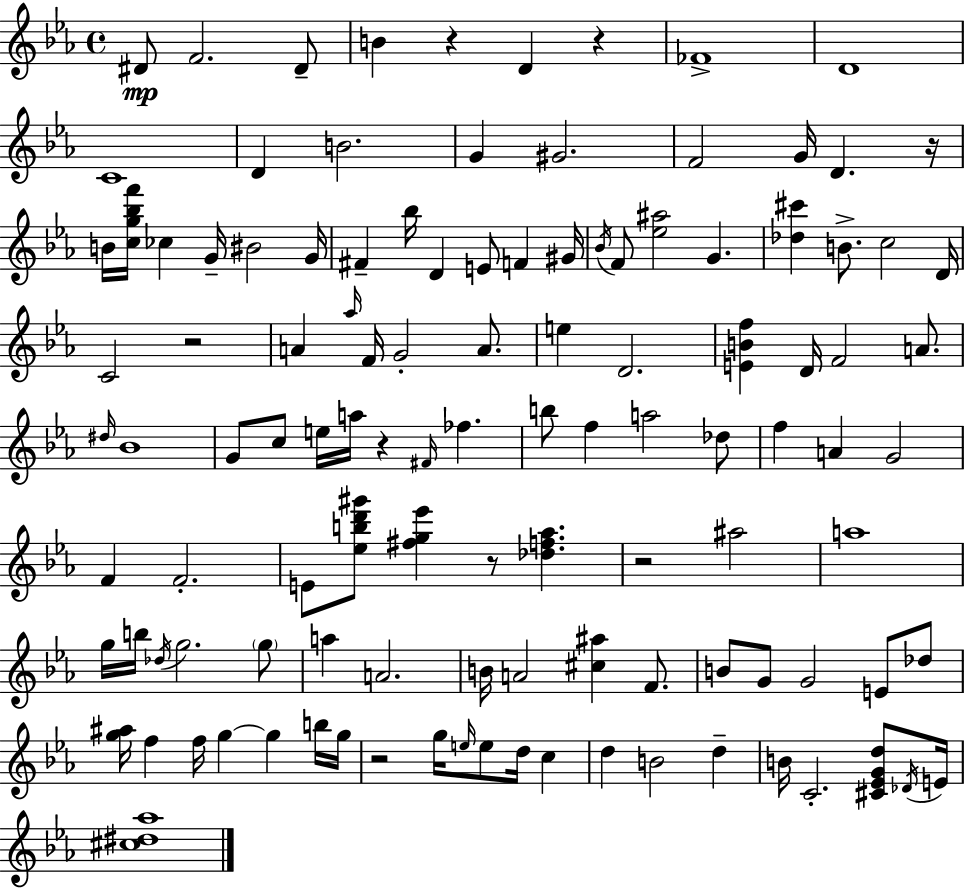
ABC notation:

X:1
T:
M:C
L:1/8
K:Eb
!mp!^D F6 !tenuto!^D | =B2 z2 D2 z2 | !accent!_F8 | D8 |
C8 | D2 =B6 | G2 ^G6 | F4 G/2 D3 z/2 |
=B/2 [cg_bf']/2 _c2 !tenuto!G/2 ^B4 G/2 | !tenuto!^F2 b/2 D2 =E =F2 ^G/2 | {/B/2} F [e^a]4 G3 | [_d^c']2 !accent!=B3/2 =c4 =D/2 |
C4 z4 | =A2 {_a/2} F/2 .G4 =A3/2 | =e2 D6 | [=E=Bf]2 D/2 F4 =A3/2 |
{^d/2} B8 | G c =e/2 =a/2 z2 {^F/2} _f3 | =b f2 =a4 _d | f2 =A2 G4 |
F2 .F6 | =E [_e=bd'^g'] [^f=g_e']2 z [_d=fa]3 | z4 ^a4 | =a8 |
g/2 =b/2 {/_d/2} g6 g | =a2 =A6 | =B/2 =A4 [^c^a]2 F3/2 | =B G G4 =E _d |
[g^a]/2 f2 f/2 g2- g2 =b/2 g/2 | z4 g/2 {=e/2} =e d/2 c2 | d2 =B4 !tenuto!d2 | =B/2 .C6 [^CEGd] {/_D/2} =E/2 |
[^c^da]8 |]